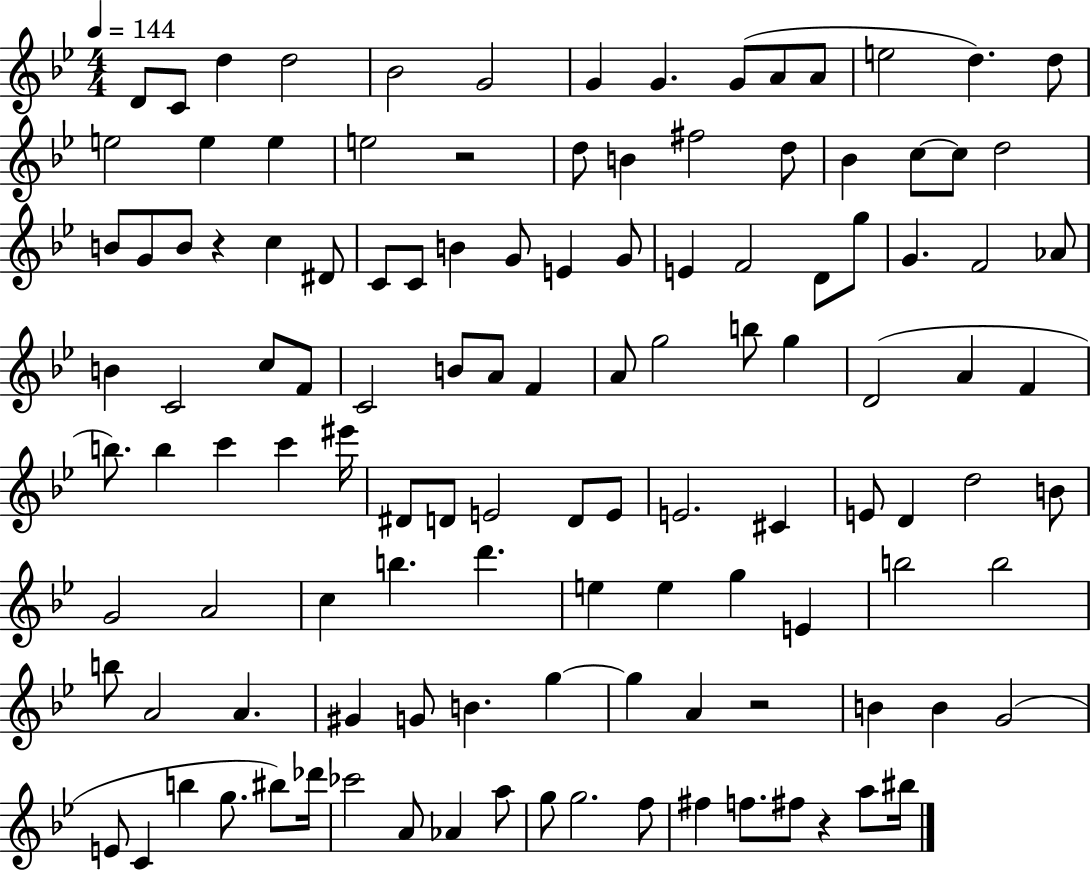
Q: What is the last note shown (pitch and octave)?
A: B#5